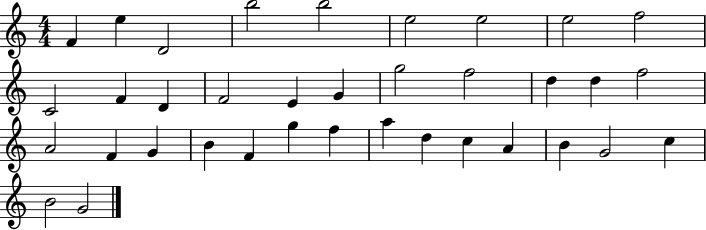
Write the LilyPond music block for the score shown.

{
  \clef treble
  \numericTimeSignature
  \time 4/4
  \key c \major
  f'4 e''4 d'2 | b''2 b''2 | e''2 e''2 | e''2 f''2 | \break c'2 f'4 d'4 | f'2 e'4 g'4 | g''2 f''2 | d''4 d''4 f''2 | \break a'2 f'4 g'4 | b'4 f'4 g''4 f''4 | a''4 d''4 c''4 a'4 | b'4 g'2 c''4 | \break b'2 g'2 | \bar "|."
}